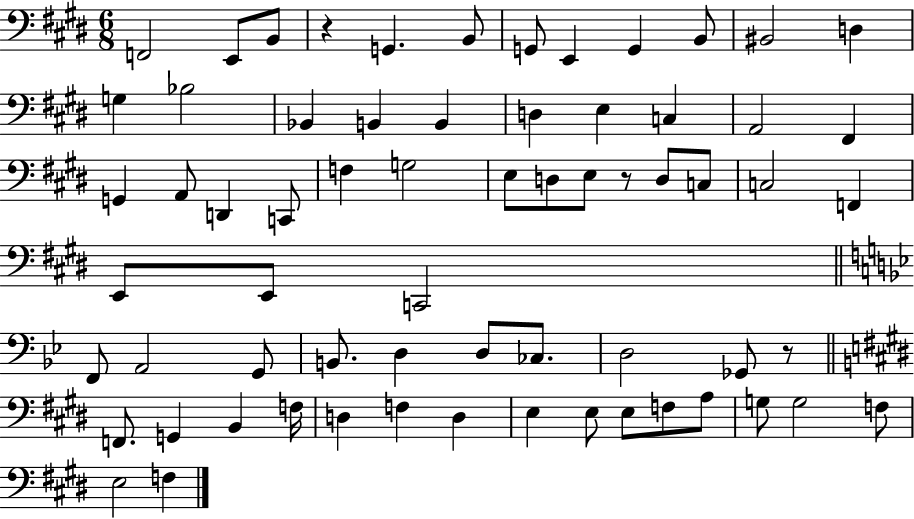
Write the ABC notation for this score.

X:1
T:
M:6/8
L:1/8
K:E clef=bass
=F,,4 E,, B,, | z2 =G,,3 B,, | =G,, E,,2 =G,,2 B,, | ^B,,4 =D,2 |
=G,2 _B,4 | _B,,2 =B,,2 =B,,2 | =D,2 E,2 =C,2 | A,,4 F,,2 |
=G,,2 A,, =D,,2 =C,, | =F,2 =G,4 | E, =D, E, z =D, =C, | =C,4 =F,,2 |
E,, E,, =C,,4 ||
K:Gm clef=bass
F,, A,,4 G,, | =B,,3/2 D,2 D, _C,3/2 | D,4 _G,, z ||
K:E clef=bass
=F,,3/2 =G,,2 B,,2 =F,/2 | =D,2 =F,2 =D,2 | E,2 E, E, =F, A, | =G, =G,4 =F, |
E,4 =F,2 |]